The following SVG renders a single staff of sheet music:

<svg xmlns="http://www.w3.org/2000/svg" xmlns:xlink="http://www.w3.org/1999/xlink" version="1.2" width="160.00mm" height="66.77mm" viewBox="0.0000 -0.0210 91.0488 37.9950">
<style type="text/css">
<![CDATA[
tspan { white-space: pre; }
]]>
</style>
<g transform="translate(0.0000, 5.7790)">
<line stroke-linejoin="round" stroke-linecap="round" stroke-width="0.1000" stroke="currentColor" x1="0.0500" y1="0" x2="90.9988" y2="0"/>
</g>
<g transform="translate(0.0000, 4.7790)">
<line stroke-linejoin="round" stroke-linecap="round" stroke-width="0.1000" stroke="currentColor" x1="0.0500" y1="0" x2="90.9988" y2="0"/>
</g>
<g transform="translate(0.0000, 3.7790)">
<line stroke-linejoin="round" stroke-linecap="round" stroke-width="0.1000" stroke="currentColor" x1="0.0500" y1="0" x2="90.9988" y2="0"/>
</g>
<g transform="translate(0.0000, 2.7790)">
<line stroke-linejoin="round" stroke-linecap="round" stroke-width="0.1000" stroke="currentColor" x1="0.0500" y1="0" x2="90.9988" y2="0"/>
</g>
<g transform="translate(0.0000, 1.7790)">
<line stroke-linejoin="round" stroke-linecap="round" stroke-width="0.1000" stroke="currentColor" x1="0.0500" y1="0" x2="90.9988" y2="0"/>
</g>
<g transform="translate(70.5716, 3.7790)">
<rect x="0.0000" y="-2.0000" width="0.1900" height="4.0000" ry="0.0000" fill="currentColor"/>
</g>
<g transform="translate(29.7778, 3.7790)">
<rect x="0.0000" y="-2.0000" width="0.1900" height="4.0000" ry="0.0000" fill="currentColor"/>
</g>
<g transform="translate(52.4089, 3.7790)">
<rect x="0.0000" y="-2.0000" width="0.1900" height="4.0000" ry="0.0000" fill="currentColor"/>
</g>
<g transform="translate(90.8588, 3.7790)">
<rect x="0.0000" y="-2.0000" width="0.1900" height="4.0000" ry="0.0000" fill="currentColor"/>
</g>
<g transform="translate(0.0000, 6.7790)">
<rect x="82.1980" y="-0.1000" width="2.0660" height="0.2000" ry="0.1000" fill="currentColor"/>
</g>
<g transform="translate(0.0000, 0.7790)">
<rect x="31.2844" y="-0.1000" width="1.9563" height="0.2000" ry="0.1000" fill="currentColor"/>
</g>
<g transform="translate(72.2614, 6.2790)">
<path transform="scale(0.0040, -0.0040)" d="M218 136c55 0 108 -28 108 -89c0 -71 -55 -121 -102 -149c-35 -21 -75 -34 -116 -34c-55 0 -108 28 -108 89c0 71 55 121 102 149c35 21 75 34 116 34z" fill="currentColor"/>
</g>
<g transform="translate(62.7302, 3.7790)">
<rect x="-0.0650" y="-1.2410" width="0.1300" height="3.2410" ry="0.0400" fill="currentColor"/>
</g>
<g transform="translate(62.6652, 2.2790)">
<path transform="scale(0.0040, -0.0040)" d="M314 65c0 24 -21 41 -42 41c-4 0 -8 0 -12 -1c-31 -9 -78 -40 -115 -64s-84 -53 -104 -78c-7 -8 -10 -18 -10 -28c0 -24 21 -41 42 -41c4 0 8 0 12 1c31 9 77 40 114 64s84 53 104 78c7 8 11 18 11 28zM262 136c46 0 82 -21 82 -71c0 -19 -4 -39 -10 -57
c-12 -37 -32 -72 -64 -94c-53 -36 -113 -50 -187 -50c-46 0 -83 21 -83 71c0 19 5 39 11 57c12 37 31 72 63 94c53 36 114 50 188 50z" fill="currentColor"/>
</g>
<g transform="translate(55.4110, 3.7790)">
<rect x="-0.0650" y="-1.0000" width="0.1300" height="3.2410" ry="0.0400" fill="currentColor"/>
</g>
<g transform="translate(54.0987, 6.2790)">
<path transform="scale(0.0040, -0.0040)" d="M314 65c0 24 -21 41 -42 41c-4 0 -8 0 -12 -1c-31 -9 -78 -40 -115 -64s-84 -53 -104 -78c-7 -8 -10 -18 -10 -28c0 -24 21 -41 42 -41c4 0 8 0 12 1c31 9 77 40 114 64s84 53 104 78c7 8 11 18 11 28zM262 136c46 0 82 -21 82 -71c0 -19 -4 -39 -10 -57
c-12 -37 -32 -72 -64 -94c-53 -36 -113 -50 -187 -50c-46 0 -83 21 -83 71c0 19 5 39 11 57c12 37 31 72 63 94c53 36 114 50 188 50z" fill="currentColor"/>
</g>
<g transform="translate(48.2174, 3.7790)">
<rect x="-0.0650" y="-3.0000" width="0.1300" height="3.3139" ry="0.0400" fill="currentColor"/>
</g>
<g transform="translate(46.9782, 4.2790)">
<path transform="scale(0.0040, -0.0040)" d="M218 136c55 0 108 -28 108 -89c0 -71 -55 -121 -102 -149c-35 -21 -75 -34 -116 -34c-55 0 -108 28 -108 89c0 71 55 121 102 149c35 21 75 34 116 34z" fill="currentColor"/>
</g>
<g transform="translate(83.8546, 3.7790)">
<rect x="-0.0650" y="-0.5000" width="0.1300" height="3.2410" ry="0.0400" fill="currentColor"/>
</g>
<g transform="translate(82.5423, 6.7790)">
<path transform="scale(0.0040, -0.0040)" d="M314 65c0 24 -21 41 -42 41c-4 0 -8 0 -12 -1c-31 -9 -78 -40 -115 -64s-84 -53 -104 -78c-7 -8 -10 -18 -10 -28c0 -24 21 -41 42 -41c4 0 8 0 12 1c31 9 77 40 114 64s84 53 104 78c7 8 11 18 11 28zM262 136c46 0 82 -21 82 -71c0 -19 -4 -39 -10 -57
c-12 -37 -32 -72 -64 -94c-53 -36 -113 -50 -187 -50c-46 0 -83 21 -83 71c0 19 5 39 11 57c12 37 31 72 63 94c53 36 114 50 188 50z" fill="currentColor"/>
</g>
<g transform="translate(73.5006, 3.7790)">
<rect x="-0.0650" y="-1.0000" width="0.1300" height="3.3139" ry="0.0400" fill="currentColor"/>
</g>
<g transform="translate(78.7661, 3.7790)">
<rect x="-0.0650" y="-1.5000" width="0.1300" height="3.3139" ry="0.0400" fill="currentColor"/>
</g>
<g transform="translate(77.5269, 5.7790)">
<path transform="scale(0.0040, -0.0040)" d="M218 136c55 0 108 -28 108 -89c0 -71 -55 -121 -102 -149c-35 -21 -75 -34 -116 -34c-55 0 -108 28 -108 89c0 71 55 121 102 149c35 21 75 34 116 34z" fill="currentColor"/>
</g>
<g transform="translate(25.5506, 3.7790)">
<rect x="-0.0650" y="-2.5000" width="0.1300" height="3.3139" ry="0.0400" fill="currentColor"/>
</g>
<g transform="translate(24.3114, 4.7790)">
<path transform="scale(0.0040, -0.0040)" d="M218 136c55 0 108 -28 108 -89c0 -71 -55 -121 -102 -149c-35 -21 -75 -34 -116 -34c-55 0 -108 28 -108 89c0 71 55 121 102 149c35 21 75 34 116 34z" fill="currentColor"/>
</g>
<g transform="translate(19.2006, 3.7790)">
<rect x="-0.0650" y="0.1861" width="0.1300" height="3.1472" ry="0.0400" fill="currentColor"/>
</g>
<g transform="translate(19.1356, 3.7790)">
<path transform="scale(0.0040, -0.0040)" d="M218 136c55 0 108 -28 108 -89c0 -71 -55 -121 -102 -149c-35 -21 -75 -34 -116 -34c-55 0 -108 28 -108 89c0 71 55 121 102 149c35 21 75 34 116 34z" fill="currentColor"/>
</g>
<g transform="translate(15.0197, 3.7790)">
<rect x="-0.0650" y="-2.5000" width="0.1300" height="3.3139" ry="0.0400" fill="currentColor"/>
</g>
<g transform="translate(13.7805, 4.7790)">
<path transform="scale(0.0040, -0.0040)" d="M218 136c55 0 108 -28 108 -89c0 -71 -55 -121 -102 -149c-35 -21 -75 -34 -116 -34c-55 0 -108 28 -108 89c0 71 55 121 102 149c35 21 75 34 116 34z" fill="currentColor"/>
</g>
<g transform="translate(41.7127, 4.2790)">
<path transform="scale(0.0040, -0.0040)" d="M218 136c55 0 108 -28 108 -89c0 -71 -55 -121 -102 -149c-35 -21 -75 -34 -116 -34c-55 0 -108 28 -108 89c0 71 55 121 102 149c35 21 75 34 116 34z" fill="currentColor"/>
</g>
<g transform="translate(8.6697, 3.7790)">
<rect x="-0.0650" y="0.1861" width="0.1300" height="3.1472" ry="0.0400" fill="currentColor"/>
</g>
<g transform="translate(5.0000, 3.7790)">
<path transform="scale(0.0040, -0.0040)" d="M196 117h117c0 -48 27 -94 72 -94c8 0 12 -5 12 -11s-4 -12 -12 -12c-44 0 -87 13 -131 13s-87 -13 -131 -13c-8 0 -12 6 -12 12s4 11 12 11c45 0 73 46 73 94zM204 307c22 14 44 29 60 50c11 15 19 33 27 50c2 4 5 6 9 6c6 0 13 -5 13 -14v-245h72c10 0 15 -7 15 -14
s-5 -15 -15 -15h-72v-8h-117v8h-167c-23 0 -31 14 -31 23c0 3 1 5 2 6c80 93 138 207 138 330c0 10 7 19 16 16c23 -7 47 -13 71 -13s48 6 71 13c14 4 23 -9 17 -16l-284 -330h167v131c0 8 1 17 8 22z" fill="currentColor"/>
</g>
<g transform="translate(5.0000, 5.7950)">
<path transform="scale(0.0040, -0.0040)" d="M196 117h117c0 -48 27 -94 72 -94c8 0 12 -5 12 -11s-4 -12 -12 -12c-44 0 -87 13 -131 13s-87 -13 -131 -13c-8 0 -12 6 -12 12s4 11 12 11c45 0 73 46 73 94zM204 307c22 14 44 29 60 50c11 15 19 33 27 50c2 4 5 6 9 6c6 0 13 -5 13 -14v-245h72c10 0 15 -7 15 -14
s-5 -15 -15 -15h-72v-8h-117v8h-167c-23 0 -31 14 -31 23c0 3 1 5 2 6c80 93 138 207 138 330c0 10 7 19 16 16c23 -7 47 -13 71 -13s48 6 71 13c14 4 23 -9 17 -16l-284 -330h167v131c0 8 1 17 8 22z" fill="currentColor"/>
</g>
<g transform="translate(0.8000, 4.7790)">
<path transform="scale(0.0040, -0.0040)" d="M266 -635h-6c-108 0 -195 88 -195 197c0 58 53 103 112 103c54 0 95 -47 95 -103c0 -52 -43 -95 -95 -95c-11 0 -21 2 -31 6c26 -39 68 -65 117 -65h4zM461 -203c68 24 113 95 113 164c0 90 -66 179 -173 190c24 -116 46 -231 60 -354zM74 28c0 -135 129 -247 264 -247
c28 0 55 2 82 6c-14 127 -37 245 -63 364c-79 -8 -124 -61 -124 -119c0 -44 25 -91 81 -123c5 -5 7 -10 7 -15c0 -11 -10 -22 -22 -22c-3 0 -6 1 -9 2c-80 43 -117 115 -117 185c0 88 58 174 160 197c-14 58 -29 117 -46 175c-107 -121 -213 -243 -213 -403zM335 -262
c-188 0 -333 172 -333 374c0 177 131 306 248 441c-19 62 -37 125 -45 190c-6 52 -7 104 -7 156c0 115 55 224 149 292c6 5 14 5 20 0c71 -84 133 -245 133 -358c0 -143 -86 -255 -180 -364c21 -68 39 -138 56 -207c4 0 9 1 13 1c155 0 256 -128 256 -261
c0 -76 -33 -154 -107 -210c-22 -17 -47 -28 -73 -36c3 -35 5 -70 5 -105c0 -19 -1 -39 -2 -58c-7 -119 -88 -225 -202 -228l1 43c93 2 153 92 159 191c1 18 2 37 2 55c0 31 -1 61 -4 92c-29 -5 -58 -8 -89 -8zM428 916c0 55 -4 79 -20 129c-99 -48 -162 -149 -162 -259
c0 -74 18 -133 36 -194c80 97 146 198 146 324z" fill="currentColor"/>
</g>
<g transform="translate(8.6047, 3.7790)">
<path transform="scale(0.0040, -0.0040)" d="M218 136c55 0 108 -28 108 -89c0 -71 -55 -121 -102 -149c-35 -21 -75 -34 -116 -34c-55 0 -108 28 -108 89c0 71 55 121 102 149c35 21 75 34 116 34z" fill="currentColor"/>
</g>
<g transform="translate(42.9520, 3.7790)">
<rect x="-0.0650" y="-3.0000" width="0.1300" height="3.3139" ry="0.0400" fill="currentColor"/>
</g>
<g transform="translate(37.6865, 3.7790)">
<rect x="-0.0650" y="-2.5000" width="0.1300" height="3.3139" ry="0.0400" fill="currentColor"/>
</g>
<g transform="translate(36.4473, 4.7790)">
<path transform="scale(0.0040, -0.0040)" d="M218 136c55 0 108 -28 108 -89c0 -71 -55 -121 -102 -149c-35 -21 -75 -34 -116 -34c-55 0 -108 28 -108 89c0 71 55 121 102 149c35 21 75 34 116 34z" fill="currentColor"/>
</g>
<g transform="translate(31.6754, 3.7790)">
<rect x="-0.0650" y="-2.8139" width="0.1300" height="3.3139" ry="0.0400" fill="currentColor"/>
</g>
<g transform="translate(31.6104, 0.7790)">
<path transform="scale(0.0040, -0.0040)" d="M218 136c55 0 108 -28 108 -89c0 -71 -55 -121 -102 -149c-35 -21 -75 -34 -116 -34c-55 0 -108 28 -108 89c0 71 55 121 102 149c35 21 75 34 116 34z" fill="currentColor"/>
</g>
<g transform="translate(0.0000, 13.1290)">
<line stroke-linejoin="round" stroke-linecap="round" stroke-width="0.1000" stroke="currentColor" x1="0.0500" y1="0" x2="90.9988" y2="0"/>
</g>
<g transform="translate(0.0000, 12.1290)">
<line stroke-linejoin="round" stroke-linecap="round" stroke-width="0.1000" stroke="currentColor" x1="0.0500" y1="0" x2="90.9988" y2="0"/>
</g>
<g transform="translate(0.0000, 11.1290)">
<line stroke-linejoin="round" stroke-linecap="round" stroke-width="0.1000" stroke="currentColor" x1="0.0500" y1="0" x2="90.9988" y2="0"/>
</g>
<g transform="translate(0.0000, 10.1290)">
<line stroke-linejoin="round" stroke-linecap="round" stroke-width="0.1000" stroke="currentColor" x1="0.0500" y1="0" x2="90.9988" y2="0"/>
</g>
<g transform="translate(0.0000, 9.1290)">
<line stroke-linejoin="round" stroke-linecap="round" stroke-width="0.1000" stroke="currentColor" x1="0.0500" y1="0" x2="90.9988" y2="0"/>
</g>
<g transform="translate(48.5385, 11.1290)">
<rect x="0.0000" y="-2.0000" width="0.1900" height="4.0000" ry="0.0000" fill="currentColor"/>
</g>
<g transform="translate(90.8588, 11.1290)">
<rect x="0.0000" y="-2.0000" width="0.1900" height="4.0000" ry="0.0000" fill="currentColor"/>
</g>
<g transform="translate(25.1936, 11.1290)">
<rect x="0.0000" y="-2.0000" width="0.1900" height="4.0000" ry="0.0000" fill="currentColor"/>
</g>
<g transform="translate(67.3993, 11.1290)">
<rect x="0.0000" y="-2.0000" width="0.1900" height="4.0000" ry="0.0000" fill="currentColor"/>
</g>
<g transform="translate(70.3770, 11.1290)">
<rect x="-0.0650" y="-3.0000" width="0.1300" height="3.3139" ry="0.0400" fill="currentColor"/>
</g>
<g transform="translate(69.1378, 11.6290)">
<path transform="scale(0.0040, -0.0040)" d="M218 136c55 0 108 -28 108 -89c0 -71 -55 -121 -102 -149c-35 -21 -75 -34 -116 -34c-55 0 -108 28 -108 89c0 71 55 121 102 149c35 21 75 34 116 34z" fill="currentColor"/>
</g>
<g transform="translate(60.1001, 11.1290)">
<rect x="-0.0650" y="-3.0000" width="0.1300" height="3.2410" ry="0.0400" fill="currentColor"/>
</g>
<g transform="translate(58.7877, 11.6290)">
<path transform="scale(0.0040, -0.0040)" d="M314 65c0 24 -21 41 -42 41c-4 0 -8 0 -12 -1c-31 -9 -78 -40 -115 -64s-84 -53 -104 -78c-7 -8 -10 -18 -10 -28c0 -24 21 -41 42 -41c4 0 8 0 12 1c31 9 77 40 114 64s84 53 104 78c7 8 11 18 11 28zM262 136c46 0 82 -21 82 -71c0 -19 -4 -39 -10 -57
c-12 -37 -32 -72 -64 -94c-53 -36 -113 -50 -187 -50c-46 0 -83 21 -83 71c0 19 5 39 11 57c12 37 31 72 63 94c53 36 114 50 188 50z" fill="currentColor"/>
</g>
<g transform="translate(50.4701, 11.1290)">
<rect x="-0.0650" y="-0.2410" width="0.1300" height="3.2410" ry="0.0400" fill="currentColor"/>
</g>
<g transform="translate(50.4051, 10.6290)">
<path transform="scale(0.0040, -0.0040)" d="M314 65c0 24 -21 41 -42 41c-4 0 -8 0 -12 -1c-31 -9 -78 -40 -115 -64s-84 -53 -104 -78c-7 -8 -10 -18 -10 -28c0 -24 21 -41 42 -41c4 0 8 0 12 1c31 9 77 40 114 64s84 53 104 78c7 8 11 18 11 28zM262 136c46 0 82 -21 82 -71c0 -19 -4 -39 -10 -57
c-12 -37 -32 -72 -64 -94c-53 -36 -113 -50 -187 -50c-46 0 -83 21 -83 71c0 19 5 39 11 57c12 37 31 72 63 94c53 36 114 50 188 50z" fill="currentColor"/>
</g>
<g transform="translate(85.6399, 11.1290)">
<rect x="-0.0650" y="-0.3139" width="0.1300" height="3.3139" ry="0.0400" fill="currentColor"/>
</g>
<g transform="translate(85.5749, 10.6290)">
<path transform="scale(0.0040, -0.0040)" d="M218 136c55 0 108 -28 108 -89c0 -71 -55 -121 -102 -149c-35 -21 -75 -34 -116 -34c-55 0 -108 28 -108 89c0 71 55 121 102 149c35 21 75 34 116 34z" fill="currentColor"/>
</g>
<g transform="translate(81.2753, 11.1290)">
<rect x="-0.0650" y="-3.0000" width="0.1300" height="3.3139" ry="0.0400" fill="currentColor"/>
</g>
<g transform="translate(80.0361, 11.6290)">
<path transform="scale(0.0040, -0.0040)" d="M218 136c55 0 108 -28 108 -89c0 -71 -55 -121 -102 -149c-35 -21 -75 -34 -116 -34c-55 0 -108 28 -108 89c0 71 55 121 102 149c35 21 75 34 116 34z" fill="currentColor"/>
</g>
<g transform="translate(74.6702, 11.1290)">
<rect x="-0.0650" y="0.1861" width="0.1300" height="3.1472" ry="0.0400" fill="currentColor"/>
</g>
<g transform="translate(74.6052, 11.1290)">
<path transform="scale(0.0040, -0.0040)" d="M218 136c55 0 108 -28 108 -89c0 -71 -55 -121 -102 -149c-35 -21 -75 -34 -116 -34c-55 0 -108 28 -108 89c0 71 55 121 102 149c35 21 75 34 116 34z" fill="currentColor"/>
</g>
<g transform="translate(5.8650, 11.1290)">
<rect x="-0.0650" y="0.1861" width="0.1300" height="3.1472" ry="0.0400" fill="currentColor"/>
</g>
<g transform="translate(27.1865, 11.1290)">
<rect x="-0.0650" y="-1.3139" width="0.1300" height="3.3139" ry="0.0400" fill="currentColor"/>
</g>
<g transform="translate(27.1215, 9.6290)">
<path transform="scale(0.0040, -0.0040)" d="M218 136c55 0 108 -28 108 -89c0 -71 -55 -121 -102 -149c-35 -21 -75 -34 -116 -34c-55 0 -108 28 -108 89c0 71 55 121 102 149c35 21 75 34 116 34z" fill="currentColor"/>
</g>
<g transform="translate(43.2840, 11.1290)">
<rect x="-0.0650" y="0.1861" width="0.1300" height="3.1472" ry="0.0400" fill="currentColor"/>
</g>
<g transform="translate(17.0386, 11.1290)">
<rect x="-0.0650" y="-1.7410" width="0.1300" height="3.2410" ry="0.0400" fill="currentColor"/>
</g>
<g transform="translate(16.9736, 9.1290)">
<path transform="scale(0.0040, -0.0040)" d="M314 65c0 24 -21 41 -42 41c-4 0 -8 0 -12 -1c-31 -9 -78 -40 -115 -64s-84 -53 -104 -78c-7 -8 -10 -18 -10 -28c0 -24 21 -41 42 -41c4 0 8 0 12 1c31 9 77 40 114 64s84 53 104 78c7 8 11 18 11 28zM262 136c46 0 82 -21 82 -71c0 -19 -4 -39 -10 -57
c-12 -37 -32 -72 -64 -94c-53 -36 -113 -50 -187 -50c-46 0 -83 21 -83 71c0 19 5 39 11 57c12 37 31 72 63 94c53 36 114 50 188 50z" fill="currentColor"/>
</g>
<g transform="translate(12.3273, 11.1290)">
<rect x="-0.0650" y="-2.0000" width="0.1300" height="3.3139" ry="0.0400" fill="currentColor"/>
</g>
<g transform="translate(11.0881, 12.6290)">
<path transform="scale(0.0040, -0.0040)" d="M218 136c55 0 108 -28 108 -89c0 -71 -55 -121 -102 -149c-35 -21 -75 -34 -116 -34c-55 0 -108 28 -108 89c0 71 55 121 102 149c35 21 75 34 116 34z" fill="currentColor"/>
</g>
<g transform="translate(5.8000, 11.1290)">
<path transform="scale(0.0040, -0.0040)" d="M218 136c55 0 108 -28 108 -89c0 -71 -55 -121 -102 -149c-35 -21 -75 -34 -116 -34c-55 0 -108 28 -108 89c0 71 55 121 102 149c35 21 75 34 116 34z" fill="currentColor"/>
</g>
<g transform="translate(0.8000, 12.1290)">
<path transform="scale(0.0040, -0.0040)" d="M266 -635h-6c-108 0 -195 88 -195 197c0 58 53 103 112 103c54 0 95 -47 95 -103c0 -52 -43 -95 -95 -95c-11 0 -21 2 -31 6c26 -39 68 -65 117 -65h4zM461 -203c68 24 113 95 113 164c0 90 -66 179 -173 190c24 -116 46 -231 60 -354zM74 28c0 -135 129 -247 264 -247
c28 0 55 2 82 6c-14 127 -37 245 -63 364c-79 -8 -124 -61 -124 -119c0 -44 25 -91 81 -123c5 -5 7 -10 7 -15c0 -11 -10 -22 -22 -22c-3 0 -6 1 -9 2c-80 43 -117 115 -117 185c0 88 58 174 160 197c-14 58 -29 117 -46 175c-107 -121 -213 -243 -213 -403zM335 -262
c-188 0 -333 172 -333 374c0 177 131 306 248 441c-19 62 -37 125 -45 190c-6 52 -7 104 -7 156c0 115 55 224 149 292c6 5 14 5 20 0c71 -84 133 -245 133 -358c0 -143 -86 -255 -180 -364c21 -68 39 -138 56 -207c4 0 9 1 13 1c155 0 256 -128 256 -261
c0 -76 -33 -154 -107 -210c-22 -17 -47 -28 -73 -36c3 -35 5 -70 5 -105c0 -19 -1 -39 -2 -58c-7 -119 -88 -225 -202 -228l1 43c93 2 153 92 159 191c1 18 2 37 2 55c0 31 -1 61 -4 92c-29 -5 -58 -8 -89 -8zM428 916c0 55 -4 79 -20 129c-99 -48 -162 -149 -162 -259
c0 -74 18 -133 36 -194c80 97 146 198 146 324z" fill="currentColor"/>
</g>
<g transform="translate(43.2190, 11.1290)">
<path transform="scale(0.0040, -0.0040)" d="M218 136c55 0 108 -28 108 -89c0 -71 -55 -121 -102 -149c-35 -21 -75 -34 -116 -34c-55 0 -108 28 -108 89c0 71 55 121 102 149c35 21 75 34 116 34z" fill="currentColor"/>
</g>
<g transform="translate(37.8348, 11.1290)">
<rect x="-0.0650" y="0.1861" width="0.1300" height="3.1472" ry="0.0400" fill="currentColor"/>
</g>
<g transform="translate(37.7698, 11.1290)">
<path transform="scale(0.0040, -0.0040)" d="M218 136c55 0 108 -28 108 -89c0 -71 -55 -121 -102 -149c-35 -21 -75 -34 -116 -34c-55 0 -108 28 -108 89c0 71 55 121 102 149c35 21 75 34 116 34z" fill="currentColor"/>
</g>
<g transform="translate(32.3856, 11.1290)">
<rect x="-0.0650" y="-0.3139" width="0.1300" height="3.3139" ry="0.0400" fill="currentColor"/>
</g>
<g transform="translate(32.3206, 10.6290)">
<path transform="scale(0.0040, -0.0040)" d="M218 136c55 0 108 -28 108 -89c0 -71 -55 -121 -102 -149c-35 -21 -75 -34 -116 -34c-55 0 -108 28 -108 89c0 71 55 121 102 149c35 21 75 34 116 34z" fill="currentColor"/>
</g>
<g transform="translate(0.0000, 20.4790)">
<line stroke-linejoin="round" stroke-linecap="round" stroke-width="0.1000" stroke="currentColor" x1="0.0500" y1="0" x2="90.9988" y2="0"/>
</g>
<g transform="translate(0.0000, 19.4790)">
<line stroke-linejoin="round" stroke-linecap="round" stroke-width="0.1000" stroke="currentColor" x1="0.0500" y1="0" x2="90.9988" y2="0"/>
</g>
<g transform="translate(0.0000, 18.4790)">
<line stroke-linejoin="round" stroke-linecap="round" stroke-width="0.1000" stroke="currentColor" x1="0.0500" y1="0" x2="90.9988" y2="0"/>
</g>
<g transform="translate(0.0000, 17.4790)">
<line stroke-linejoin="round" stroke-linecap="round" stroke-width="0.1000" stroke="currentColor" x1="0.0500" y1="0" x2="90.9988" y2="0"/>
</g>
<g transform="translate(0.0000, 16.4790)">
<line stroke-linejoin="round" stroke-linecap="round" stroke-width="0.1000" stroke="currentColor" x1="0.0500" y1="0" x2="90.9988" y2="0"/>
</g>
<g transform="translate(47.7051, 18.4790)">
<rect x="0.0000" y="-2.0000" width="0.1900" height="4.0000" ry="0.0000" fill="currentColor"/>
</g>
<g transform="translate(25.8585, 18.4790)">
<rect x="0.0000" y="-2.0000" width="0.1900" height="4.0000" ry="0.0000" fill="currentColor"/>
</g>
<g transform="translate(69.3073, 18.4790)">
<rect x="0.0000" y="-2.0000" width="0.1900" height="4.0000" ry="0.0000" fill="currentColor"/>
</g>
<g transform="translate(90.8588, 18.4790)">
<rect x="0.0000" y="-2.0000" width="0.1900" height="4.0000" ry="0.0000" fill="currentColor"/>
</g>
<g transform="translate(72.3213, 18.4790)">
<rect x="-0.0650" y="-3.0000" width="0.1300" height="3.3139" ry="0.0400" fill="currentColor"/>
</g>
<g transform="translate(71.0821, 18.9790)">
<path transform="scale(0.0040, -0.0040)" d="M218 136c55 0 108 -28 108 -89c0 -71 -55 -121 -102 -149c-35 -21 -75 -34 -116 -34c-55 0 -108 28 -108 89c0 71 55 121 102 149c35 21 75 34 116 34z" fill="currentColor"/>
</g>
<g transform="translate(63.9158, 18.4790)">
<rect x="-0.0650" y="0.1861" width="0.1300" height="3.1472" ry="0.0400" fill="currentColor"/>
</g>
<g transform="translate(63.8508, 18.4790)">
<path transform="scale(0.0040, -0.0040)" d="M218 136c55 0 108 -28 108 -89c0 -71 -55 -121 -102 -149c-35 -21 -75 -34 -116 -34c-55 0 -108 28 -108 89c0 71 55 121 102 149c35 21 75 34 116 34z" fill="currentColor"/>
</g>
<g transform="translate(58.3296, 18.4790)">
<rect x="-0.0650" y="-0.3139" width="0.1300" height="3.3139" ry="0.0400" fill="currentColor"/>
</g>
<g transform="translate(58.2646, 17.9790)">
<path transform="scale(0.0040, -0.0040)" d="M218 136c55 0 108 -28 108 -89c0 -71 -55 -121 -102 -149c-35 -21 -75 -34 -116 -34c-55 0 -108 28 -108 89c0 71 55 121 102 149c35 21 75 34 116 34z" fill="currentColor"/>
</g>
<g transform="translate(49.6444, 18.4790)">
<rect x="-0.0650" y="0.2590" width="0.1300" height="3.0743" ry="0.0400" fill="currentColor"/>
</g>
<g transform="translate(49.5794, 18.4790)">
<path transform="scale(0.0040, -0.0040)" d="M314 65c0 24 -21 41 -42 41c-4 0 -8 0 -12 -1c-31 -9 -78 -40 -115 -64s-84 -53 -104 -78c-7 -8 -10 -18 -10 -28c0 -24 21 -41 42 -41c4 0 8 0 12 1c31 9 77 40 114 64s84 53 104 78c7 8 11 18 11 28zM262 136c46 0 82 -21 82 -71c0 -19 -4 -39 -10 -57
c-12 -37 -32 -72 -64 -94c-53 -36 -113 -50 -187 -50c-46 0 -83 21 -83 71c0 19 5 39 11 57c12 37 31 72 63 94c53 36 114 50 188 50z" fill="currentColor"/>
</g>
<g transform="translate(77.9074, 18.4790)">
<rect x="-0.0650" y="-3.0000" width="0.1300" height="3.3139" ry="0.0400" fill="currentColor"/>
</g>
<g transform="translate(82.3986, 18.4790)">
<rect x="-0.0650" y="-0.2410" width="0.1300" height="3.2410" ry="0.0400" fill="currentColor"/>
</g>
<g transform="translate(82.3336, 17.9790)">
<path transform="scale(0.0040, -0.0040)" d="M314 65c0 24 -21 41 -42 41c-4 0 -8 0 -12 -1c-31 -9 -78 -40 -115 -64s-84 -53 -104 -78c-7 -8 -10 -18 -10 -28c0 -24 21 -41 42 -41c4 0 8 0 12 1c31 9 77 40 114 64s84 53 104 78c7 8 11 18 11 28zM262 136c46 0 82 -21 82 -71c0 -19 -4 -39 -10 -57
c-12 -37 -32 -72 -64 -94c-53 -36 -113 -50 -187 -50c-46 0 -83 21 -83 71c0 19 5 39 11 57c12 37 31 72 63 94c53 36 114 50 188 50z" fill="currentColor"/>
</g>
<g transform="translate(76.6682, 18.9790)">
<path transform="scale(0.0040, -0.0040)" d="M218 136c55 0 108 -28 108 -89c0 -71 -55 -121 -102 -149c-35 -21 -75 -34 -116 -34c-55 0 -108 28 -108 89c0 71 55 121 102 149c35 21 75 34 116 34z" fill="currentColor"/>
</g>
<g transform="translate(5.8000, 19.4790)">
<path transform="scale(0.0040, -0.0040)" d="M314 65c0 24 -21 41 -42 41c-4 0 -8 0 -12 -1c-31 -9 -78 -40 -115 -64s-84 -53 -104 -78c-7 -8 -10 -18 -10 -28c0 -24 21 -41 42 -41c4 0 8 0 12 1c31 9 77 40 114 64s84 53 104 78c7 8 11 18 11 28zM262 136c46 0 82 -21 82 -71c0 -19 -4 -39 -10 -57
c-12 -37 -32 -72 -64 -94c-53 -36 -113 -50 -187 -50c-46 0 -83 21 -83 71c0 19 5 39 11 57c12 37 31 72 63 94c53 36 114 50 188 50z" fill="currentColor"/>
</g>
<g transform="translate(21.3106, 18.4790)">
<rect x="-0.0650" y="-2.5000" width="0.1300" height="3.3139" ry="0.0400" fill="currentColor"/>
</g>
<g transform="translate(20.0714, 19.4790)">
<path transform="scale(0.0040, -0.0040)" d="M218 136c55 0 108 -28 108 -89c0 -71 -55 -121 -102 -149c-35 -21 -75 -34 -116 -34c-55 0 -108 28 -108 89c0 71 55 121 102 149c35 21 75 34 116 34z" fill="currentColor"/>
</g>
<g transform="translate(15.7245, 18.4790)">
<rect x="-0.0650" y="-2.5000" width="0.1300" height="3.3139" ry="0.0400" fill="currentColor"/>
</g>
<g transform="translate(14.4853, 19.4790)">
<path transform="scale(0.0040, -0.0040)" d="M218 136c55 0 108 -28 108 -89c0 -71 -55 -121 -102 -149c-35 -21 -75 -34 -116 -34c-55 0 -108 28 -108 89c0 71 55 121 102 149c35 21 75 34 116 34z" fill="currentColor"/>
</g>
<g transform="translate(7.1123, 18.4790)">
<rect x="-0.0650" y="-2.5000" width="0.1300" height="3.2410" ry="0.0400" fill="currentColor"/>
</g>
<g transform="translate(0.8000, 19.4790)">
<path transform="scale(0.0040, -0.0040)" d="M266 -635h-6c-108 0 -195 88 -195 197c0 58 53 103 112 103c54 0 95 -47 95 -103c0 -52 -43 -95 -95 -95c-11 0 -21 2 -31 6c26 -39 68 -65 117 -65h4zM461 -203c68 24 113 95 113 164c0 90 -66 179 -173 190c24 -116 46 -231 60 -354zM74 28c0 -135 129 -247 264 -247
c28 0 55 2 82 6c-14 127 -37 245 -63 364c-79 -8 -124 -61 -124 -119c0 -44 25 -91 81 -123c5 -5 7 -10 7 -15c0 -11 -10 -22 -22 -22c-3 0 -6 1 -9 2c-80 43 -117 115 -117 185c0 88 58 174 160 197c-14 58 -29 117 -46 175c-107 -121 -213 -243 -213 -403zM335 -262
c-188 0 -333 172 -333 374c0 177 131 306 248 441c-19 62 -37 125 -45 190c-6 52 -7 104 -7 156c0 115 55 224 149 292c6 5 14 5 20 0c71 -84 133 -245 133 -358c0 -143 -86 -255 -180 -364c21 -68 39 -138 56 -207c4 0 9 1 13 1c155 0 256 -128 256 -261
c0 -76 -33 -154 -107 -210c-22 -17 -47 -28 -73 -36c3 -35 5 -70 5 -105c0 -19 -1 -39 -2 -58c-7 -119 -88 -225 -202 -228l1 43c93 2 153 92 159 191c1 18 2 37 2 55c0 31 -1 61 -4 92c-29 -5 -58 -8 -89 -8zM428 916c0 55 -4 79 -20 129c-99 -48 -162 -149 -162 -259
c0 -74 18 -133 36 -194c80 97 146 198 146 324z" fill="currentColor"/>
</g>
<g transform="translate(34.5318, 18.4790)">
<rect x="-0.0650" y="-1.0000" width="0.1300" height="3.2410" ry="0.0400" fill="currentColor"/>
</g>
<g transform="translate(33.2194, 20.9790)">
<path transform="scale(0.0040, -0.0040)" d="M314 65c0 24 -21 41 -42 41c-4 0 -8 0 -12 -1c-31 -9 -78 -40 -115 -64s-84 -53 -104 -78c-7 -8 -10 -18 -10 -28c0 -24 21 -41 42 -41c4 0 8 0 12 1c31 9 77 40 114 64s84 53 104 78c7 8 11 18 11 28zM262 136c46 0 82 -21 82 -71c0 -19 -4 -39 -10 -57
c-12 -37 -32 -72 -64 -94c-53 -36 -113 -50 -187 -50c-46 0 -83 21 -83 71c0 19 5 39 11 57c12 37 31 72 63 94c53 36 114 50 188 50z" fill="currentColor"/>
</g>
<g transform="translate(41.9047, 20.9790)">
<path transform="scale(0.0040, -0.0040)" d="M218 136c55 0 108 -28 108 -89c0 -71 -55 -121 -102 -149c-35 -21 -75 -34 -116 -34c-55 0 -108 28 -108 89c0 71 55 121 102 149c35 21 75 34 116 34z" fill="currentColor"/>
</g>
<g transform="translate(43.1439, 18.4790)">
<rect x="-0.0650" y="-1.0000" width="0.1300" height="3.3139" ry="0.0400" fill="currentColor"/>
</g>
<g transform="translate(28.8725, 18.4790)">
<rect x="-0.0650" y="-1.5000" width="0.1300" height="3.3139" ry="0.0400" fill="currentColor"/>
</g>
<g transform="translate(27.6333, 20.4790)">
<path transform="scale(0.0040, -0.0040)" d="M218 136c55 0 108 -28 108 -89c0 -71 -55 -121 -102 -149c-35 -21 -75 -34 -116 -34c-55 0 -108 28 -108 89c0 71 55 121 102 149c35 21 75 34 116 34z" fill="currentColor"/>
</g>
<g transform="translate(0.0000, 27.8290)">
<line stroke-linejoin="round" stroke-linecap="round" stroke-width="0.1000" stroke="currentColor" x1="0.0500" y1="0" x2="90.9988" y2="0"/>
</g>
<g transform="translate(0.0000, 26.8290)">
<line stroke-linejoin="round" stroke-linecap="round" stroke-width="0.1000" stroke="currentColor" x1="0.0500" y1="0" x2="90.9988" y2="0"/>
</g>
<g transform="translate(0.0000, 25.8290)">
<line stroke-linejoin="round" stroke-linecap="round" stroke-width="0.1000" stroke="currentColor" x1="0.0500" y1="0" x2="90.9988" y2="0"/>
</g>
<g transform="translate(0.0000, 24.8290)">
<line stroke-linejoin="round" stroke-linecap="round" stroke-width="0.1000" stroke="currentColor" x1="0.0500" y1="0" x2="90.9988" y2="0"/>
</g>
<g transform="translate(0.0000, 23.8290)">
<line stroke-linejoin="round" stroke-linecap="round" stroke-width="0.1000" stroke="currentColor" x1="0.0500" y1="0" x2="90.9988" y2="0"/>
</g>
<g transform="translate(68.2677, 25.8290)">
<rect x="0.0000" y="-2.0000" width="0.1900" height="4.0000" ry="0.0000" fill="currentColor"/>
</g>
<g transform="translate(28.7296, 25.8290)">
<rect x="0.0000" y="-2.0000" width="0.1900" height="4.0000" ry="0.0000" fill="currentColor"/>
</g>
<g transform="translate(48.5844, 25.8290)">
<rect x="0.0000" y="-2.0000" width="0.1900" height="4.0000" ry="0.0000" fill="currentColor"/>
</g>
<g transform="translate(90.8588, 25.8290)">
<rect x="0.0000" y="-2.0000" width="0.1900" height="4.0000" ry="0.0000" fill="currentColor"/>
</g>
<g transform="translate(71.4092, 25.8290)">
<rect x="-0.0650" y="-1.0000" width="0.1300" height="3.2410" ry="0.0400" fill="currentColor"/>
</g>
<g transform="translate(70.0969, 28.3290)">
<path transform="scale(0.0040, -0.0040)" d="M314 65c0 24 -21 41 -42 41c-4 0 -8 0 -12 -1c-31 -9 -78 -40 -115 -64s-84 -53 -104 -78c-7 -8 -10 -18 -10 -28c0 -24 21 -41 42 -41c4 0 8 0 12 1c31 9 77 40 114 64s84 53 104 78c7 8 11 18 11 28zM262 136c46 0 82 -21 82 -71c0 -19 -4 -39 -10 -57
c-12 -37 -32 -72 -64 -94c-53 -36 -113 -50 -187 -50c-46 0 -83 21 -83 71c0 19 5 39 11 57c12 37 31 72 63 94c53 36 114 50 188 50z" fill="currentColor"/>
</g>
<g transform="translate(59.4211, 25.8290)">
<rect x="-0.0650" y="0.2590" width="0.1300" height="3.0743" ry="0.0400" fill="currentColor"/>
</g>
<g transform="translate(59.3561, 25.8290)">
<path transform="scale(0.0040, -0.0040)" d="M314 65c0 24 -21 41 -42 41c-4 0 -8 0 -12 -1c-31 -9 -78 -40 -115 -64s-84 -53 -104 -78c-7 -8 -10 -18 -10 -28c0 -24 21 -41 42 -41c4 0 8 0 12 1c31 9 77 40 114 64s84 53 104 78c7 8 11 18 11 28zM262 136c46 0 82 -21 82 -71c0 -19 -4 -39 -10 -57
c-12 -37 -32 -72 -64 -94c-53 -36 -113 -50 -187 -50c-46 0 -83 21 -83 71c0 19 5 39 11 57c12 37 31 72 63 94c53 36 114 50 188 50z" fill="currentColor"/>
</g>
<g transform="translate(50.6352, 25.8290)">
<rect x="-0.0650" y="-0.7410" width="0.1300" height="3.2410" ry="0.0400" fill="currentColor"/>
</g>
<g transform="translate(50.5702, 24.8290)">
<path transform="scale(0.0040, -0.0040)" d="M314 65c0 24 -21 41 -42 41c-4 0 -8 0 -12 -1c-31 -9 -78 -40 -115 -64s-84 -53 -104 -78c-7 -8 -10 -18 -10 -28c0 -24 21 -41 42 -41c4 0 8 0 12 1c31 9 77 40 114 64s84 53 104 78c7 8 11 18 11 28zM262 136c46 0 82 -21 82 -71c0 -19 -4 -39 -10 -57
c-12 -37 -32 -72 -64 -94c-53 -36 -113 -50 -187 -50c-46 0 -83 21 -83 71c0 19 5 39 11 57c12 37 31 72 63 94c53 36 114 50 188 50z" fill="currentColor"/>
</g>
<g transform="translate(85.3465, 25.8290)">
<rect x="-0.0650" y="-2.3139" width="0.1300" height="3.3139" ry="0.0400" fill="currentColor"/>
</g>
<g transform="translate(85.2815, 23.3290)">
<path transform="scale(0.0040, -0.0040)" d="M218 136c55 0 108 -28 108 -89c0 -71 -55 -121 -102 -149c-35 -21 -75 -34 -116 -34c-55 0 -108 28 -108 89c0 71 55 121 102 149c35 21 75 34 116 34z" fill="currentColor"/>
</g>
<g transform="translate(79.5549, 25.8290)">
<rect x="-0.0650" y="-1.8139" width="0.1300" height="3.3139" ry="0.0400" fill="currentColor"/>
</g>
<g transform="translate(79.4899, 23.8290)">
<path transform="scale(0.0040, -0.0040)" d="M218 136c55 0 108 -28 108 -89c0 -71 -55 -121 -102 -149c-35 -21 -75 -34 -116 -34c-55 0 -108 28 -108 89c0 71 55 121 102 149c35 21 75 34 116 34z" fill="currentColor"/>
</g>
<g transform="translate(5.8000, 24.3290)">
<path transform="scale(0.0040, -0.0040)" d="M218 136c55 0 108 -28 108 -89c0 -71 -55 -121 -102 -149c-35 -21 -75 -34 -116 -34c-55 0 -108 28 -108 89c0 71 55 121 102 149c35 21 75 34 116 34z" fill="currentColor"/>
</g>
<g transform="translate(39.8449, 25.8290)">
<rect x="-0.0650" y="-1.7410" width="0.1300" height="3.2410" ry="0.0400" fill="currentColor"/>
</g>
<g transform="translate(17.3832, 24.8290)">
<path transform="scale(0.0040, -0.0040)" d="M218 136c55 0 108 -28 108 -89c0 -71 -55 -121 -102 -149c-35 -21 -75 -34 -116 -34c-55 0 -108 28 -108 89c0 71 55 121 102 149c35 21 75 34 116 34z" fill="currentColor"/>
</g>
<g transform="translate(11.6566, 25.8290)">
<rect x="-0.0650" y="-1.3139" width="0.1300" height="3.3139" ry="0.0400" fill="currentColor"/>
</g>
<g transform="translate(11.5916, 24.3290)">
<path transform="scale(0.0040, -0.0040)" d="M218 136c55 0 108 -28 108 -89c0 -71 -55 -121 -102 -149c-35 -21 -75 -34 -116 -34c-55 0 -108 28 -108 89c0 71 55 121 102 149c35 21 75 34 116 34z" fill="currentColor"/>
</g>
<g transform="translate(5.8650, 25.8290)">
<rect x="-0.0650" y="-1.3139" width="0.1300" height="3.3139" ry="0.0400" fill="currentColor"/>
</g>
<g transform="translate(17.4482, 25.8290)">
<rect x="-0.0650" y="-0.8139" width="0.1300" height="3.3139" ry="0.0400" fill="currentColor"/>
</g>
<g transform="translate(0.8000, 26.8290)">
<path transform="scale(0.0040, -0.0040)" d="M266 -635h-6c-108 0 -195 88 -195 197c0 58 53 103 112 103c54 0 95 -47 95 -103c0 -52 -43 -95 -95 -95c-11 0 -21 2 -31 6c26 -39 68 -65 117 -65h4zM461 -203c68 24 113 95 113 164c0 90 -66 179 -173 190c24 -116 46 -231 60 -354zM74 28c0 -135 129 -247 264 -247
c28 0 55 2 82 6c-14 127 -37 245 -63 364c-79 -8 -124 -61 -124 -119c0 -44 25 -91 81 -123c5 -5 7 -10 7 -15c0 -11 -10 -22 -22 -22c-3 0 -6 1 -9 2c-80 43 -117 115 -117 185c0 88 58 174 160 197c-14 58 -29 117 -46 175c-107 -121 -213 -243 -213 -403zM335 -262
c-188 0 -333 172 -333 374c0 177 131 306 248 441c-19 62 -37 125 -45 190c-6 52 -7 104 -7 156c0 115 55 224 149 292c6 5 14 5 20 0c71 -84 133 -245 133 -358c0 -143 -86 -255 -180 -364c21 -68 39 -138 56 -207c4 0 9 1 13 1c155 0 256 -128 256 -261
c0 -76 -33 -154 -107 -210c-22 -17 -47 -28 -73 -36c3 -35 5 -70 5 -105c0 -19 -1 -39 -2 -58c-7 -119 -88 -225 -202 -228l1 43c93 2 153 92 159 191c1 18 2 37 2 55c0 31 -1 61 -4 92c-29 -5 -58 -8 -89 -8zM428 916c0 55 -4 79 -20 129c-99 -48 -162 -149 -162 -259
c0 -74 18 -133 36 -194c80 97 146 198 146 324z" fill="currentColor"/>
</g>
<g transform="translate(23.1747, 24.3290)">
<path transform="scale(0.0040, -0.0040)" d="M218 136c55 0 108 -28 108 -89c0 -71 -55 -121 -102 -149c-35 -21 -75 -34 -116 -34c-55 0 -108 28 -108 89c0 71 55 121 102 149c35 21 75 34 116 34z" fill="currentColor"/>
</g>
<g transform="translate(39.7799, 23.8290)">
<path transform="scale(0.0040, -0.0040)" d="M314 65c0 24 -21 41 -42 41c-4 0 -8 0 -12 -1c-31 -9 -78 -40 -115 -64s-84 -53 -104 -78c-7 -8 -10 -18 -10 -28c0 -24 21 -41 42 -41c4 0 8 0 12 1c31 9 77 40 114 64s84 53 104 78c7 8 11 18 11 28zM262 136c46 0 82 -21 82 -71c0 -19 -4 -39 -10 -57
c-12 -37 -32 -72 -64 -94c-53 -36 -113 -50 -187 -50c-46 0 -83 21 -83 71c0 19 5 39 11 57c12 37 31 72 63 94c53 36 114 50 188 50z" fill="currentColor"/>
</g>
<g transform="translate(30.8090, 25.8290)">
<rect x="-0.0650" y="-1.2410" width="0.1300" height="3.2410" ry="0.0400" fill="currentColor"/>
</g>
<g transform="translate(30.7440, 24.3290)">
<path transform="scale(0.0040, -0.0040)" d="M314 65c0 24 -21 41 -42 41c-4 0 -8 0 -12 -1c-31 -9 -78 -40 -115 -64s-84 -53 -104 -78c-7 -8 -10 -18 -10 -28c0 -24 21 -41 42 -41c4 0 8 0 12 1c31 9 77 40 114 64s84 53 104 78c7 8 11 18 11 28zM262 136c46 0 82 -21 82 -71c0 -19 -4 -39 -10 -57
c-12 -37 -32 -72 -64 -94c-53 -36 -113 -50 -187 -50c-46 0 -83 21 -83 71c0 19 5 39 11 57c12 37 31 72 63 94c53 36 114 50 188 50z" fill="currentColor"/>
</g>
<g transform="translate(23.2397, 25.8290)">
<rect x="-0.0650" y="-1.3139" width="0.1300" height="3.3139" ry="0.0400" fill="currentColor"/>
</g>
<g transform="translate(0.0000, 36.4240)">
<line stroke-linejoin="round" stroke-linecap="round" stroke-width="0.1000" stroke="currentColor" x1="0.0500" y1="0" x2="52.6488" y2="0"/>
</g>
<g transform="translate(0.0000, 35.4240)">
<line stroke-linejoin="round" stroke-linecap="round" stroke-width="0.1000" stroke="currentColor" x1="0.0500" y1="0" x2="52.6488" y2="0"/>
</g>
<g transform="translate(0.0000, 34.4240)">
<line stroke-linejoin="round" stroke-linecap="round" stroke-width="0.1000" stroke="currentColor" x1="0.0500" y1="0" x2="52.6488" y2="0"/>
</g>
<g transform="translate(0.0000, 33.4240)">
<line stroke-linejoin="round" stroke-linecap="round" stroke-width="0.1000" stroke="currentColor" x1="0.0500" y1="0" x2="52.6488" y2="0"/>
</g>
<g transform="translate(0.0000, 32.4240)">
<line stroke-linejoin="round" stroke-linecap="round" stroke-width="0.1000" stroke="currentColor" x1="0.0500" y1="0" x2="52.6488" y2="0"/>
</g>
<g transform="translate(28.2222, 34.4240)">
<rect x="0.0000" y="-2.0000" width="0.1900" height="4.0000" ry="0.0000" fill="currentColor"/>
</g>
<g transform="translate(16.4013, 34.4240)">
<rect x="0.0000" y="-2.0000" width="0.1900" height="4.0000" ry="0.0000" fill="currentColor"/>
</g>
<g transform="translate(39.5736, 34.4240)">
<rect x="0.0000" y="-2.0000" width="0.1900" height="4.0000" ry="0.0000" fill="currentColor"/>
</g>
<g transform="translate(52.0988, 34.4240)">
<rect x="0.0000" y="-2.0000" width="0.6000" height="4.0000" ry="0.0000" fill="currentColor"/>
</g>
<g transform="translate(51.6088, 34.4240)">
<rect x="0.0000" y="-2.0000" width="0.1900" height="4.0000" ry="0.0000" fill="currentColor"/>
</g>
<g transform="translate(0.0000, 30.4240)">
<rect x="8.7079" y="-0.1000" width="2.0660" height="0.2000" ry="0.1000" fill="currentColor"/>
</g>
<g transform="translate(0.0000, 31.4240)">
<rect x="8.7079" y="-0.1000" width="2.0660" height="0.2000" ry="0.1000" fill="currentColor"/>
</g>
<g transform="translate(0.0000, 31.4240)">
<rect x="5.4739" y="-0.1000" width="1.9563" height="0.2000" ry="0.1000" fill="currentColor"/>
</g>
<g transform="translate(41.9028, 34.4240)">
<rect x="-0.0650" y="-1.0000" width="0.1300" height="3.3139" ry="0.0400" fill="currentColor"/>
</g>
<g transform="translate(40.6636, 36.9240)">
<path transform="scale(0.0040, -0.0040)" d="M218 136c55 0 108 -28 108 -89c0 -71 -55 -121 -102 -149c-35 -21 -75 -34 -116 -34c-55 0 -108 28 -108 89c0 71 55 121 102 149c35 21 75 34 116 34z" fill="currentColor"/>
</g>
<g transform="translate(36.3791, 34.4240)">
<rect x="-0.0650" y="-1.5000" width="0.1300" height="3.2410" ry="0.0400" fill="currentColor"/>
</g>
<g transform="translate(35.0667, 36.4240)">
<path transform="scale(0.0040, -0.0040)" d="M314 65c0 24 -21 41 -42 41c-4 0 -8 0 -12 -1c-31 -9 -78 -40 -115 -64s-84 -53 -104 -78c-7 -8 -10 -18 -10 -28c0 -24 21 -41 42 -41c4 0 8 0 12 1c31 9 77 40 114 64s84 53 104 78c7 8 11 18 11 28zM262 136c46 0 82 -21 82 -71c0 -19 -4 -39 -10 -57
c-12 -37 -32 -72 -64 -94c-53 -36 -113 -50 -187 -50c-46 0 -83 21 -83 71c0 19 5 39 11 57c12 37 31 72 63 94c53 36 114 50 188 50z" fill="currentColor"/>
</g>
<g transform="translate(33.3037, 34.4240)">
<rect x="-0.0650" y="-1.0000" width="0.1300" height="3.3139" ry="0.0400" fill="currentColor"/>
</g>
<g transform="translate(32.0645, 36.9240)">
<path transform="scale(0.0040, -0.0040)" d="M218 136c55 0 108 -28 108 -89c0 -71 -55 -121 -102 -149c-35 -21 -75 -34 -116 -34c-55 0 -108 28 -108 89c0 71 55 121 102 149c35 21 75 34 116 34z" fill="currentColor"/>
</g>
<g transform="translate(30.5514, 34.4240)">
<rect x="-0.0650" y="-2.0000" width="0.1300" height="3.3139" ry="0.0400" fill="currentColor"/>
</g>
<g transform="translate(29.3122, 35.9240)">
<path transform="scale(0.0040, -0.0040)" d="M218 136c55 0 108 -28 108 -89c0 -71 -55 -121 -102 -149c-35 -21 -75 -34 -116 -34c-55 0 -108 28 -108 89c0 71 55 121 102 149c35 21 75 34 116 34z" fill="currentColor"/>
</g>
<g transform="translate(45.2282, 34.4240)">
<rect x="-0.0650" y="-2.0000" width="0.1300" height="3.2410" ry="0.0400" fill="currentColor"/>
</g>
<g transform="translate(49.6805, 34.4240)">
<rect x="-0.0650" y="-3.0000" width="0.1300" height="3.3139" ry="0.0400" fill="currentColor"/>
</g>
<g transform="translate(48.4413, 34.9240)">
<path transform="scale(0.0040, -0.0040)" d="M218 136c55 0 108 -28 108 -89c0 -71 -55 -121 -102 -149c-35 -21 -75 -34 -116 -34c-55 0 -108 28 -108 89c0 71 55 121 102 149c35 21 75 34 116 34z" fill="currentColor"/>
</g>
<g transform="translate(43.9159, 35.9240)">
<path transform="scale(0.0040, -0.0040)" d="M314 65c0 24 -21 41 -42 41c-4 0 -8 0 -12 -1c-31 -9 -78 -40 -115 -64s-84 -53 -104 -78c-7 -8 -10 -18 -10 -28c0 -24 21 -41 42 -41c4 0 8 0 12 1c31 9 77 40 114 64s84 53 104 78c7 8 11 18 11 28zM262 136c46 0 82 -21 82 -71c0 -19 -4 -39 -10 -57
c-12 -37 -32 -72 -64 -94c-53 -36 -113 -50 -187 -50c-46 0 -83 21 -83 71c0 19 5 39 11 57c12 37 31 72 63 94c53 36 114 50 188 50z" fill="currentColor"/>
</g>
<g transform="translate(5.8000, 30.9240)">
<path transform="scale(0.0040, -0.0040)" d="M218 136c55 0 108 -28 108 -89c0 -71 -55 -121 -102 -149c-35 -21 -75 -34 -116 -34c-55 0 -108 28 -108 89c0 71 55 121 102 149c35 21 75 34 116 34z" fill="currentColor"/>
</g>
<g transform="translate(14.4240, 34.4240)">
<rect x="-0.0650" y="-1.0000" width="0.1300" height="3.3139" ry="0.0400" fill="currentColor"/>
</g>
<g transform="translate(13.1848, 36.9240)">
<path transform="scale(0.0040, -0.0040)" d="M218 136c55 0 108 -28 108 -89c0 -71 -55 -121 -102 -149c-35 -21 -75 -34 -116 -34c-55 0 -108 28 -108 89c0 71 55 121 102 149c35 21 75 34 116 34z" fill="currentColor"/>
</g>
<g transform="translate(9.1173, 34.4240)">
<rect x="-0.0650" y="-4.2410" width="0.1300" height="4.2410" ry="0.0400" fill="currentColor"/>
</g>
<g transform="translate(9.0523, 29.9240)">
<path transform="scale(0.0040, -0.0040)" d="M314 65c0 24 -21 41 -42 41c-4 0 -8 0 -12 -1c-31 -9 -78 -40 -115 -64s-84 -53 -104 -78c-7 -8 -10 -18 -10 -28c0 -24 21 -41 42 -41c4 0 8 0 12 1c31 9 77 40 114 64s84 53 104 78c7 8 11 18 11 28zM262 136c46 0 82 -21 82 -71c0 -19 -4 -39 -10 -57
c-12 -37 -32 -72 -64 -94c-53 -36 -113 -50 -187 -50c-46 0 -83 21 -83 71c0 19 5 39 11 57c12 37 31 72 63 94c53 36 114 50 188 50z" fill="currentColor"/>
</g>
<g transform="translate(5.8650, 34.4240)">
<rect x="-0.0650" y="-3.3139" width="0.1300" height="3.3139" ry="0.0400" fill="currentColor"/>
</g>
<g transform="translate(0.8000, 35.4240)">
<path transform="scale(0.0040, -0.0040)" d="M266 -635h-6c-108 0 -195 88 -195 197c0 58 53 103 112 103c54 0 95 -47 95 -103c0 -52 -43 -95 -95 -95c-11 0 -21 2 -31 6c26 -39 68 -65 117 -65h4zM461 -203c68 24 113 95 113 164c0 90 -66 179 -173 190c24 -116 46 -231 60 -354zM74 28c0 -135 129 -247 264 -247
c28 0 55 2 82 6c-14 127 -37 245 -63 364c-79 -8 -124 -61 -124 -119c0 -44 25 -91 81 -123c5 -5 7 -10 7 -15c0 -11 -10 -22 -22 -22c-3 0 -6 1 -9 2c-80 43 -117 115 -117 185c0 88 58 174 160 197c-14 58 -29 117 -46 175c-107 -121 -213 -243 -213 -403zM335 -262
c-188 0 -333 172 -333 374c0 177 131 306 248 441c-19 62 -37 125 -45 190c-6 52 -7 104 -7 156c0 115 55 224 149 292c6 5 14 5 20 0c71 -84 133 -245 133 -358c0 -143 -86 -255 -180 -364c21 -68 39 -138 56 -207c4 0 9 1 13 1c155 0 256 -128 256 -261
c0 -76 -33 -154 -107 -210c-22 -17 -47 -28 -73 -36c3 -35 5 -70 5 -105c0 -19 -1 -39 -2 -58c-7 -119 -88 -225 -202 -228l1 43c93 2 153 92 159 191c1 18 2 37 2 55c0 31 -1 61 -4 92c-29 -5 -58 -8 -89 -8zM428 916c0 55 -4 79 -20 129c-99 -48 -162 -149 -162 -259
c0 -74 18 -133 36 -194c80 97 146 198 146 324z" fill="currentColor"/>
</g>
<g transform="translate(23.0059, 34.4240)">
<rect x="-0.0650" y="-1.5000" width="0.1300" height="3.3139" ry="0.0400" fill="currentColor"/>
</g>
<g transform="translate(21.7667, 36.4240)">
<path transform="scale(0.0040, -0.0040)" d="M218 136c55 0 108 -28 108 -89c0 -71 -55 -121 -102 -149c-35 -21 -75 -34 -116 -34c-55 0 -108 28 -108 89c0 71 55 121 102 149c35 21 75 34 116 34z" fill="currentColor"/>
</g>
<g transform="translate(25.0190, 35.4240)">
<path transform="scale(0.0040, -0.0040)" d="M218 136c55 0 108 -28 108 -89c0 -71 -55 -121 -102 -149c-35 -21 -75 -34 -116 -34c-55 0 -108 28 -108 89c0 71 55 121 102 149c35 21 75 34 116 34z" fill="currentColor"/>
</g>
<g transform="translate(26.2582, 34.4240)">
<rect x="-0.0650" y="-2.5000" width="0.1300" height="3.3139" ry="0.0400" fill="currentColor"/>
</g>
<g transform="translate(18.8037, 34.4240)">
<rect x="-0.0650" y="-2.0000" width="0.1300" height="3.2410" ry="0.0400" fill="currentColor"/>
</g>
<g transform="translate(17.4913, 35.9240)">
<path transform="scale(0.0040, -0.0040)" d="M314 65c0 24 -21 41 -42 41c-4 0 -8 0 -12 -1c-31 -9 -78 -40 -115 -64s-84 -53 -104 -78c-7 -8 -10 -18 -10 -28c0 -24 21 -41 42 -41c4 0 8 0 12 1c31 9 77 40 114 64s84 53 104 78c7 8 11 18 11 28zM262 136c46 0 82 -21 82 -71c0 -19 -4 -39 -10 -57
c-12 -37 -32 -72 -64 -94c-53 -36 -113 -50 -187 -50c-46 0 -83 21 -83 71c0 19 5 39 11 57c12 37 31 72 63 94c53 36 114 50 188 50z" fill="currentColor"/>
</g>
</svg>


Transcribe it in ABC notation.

X:1
T:
M:4/4
L:1/8
K:C
B2 G2 B2 G2 | a2 G2 A2 A2 | D4 e4 | D2 E2 C4 |
B2 F2 f4 | e2 c2 B2 B2 | c4 A4 | A2 B2 A2 c2 |
G4 G2 G2 | E2 D4 D2 | B4 c2 B2 | A2 A2 c4 |
e2 e2 d2 e2 | e4 f4 | d4 B4 | D4 f2 g2 |
b2 d'4 D2 | F4 E2 G2 | F2 D2 E4 | D2 F4 A2 |]